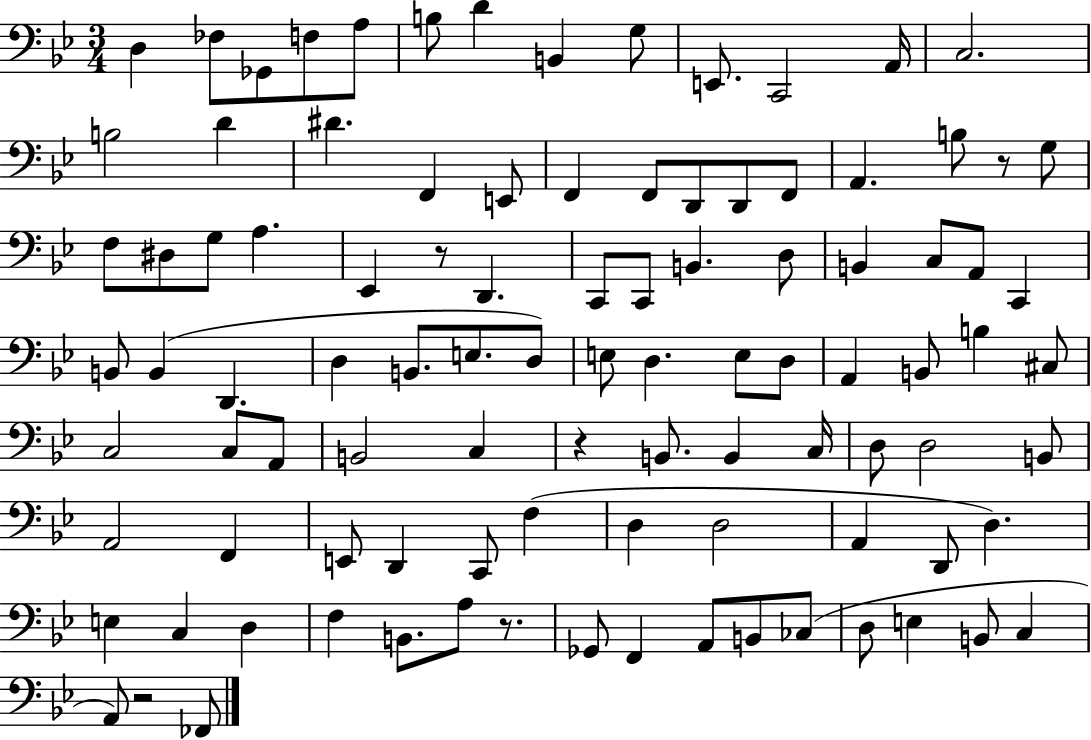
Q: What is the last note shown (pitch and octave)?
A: Fb2